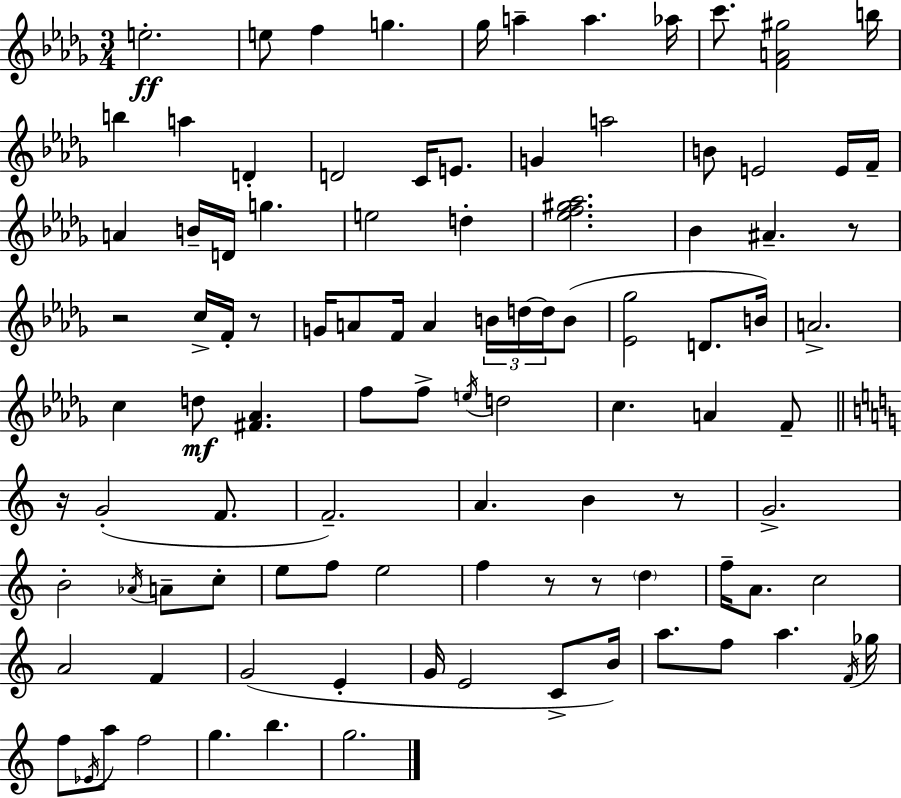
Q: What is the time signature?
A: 3/4